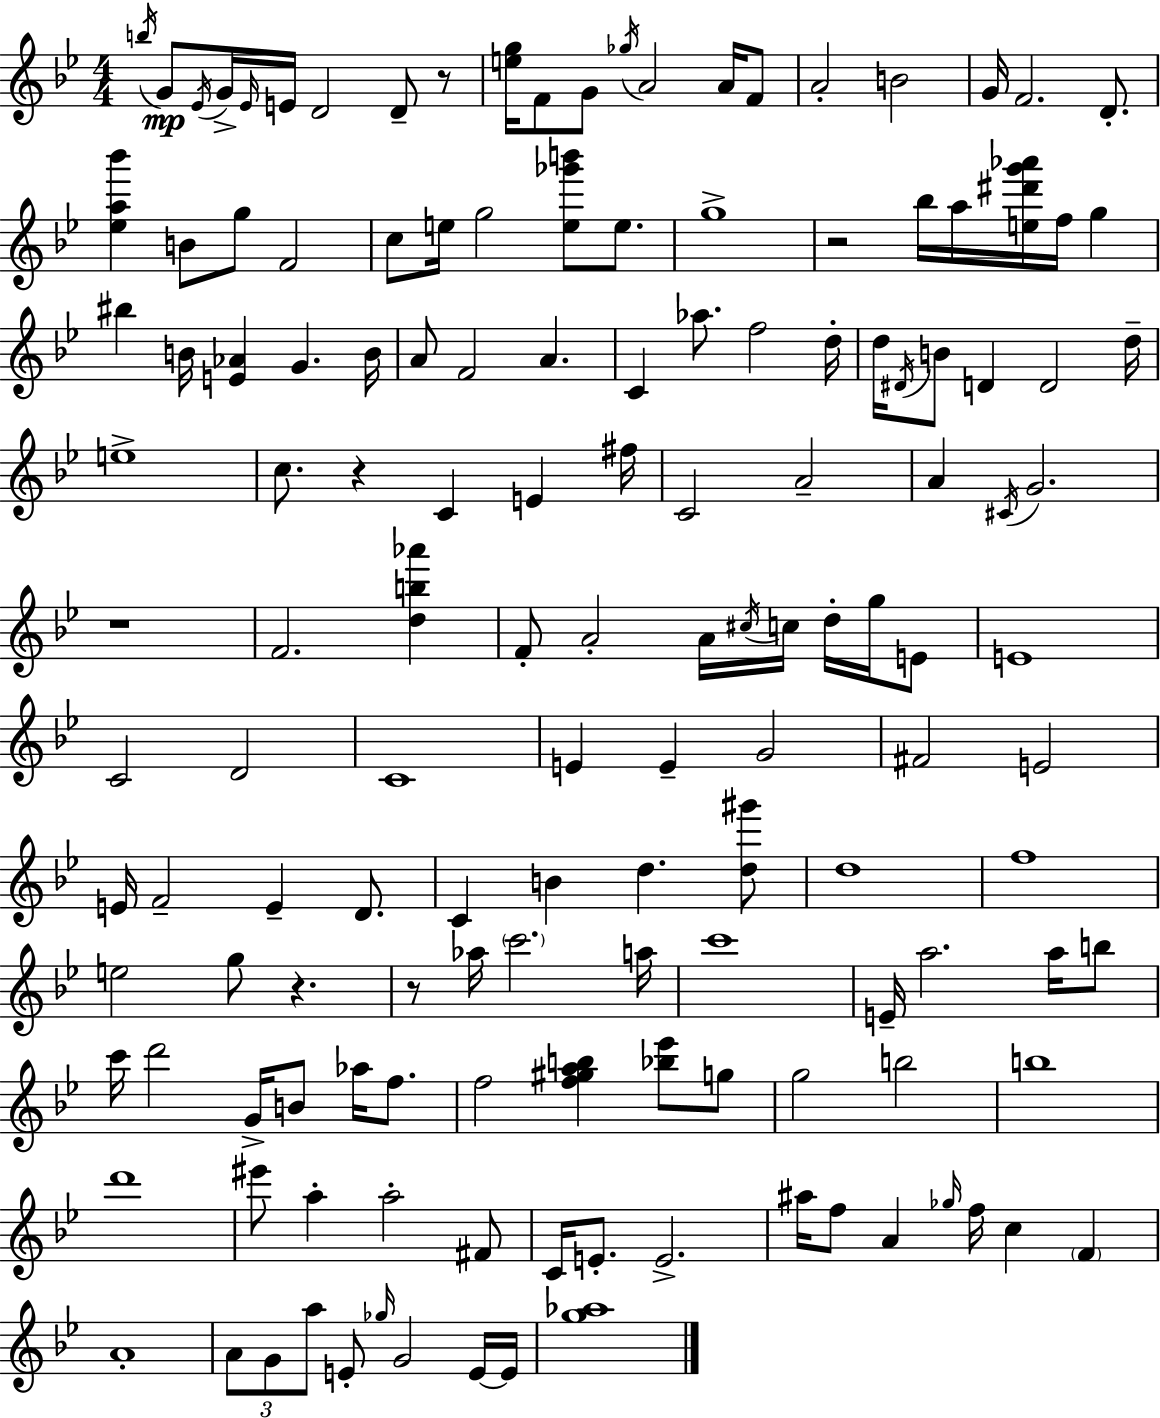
{B5/s} G4/e {Eb4/s} G4/s {Eb4/s} E4/s D4/h D4/e R/e [E5,G5]/s F4/e G4/e {Gb5/s} A4/h A4/s F4/e A4/h B4/h G4/s F4/h. D4/e. [Eb5,A5,Bb6]/q B4/e G5/e F4/h C5/e E5/s G5/h [E5,Gb6,B6]/e E5/e. G5/w R/h Bb5/s A5/s [E5,D#6,G6,Ab6]/s F5/s G5/q B#5/q B4/s [E4,Ab4]/q G4/q. B4/s A4/e F4/h A4/q. C4/q Ab5/e. F5/h D5/s D5/s {D#4/s} B4/e D4/q D4/h D5/s E5/w C5/e. R/q C4/q E4/q F#5/s C4/h A4/h A4/q {C#4/s} G4/h. R/w F4/h. [D5,B5,Ab6]/q F4/e A4/h A4/s {C#5/s} C5/s D5/s G5/s E4/e E4/w C4/h D4/h C4/w E4/q E4/q G4/h F#4/h E4/h E4/s F4/h E4/q D4/e. C4/q B4/q D5/q. [D5,G#6]/e D5/w F5/w E5/h G5/e R/q. R/e Ab5/s C6/h. A5/s C6/w E4/s A5/h. A5/s B5/e C6/s D6/h G4/s B4/e Ab5/s F5/e. F5/h [F5,G#5,A5,B5]/q [Bb5,Eb6]/e G5/e G5/h B5/h B5/w D6/w E#6/e A5/q A5/h F#4/e C4/s E4/e. E4/h. A#5/s F5/e A4/q {Gb5/s} F5/s C5/q F4/q A4/w 3(A4/e G4/e A5/e) E4/e {Gb5/s} G4/h E4/s E4/s [G5,Ab5]/w